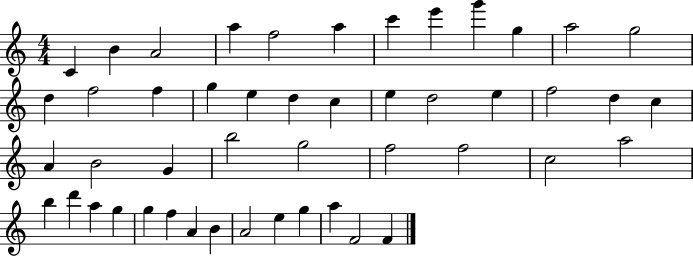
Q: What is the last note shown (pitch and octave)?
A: F4